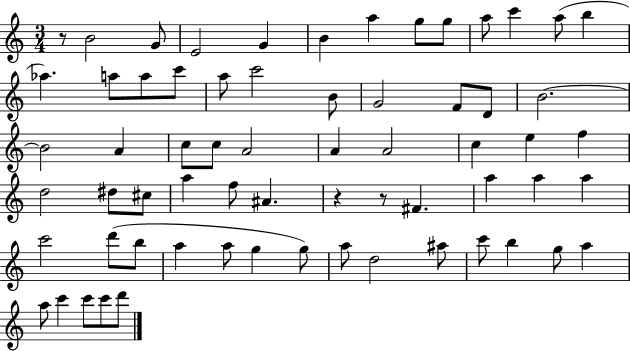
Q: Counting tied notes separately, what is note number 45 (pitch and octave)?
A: D6